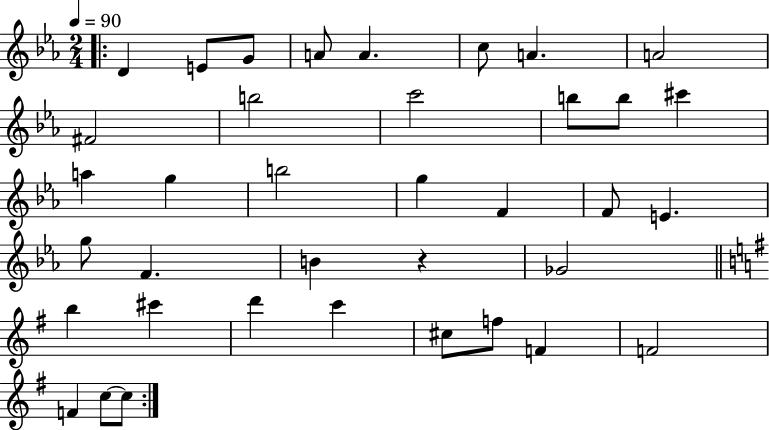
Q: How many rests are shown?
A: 1